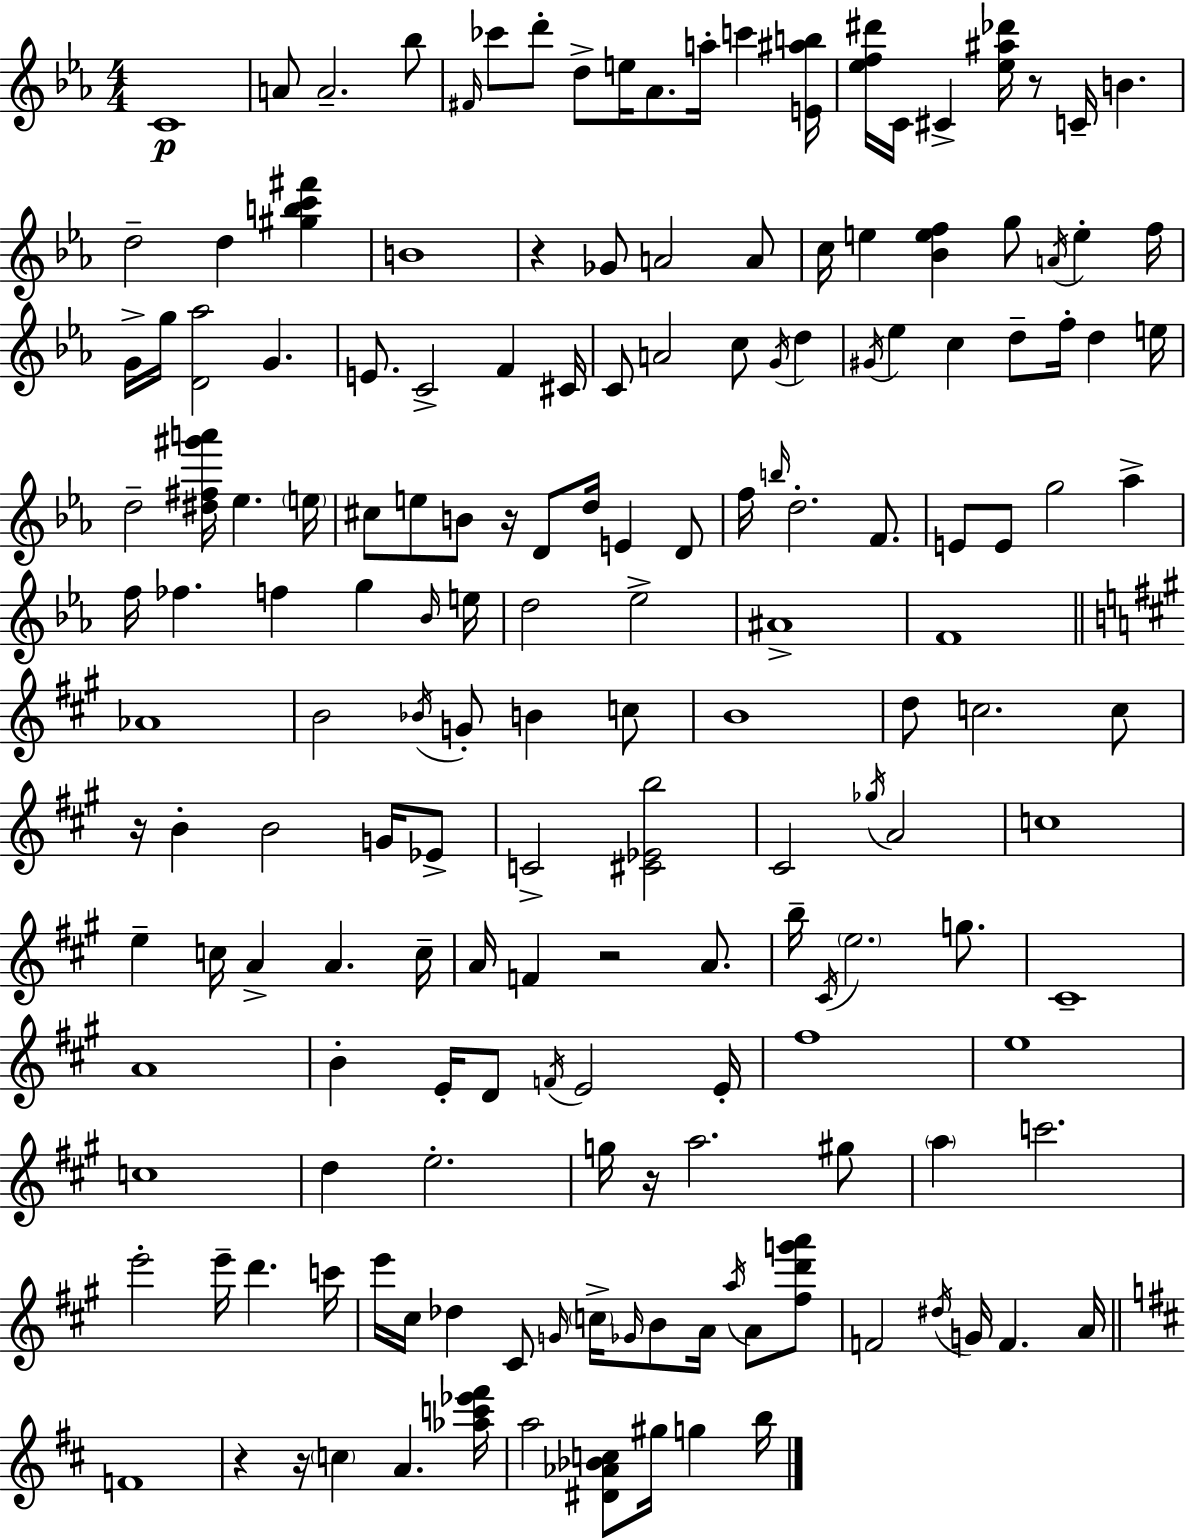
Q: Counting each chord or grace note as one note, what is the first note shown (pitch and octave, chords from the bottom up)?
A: C4